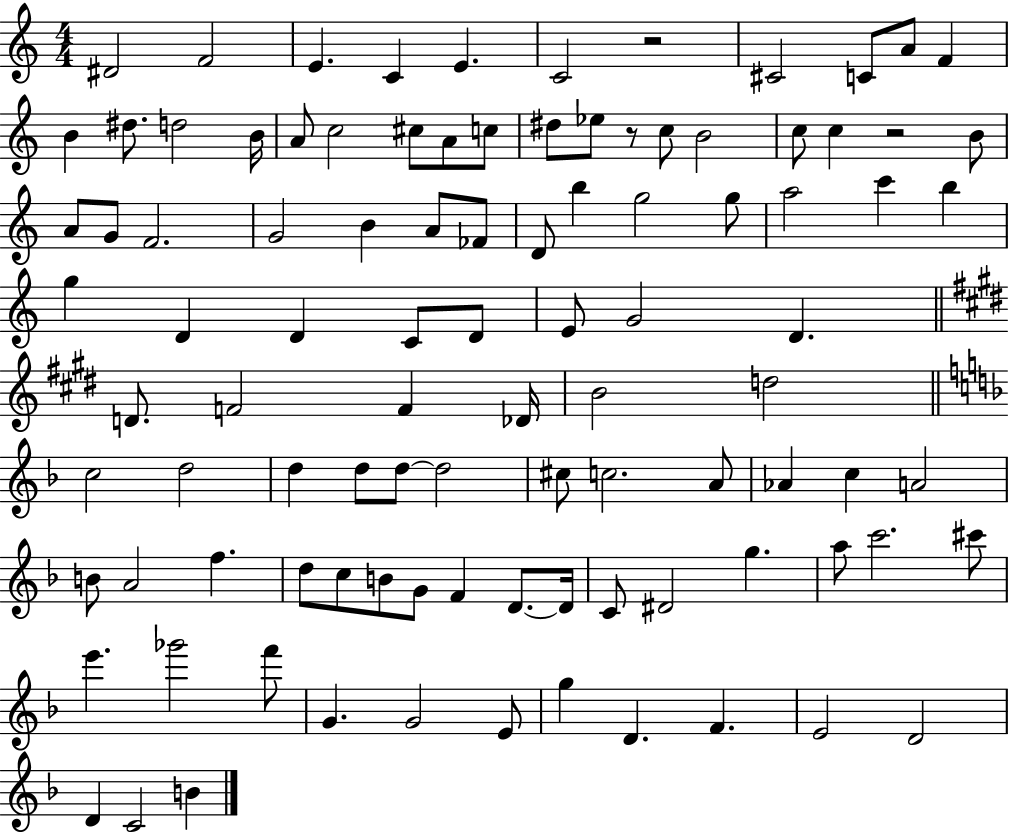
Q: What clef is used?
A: treble